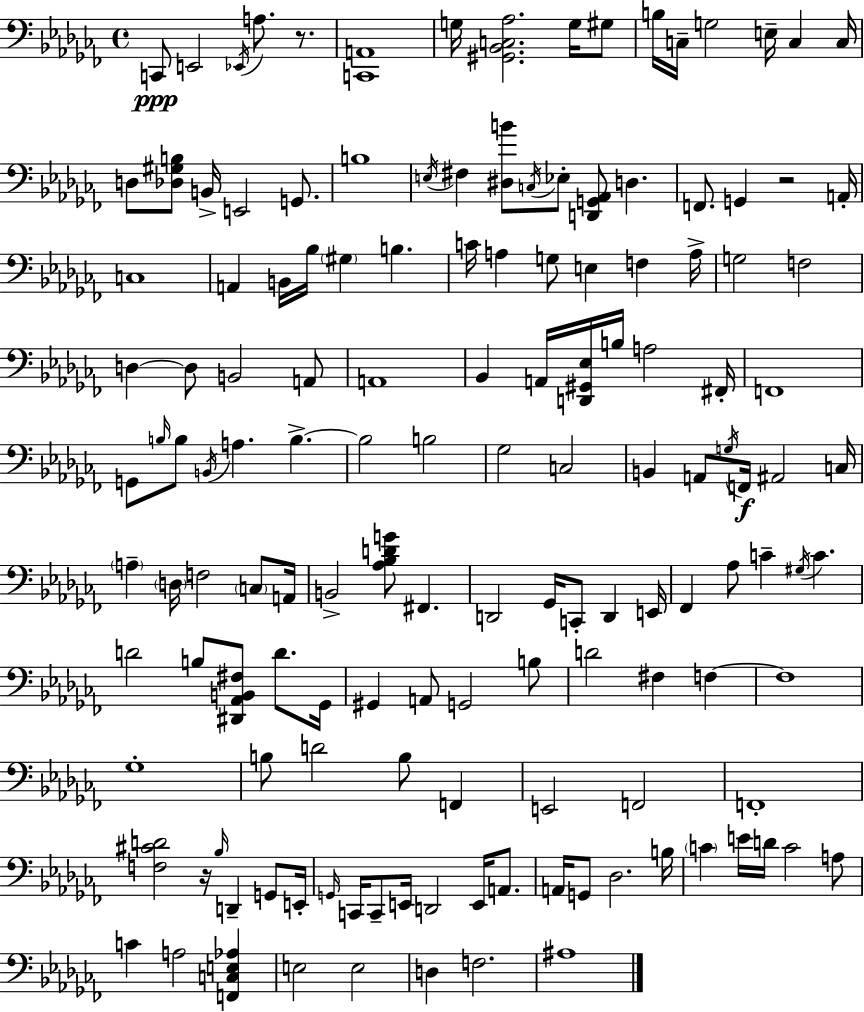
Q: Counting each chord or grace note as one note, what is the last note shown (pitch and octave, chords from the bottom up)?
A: A#3